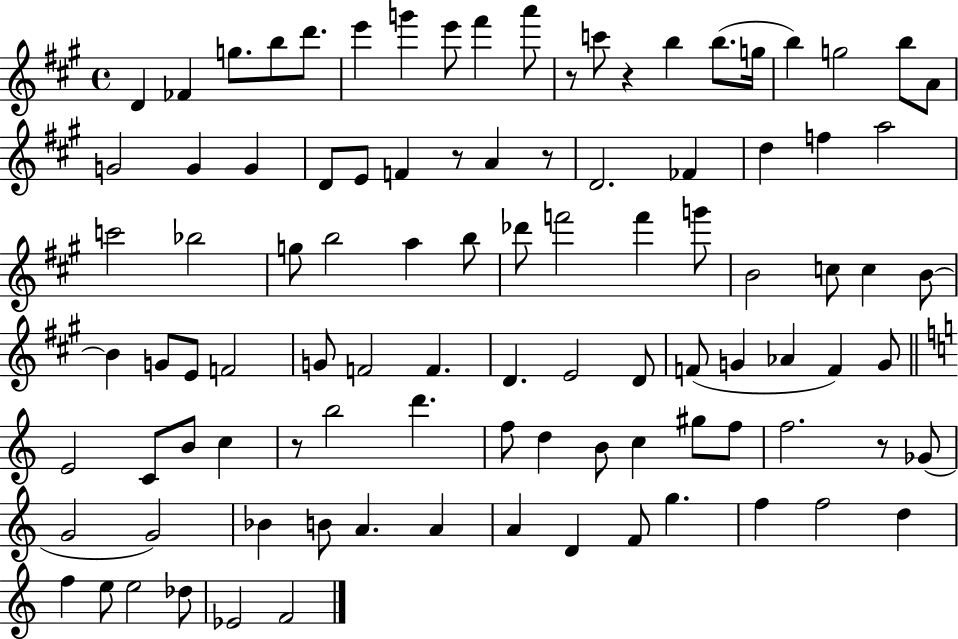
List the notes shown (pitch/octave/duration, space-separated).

D4/q Fb4/q G5/e. B5/e D6/e. E6/q G6/q E6/e F#6/q A6/e R/e C6/e R/q B5/q B5/e. G5/s B5/q G5/h B5/e A4/e G4/h G4/q G4/q D4/e E4/e F4/q R/e A4/q R/e D4/h. Fb4/q D5/q F5/q A5/h C6/h Bb5/h G5/e B5/h A5/q B5/e Db6/e F6/h F6/q G6/e B4/h C5/e C5/q B4/e B4/q G4/e E4/e F4/h G4/e F4/h F4/q. D4/q. E4/h D4/e F4/e G4/q Ab4/q F4/q G4/e E4/h C4/e B4/e C5/q R/e B5/h D6/q. F5/e D5/q B4/e C5/q G#5/e F5/e F5/h. R/e Gb4/e G4/h G4/h Bb4/q B4/e A4/q. A4/q A4/q D4/q F4/e G5/q. F5/q F5/h D5/q F5/q E5/e E5/h Db5/e Eb4/h F4/h